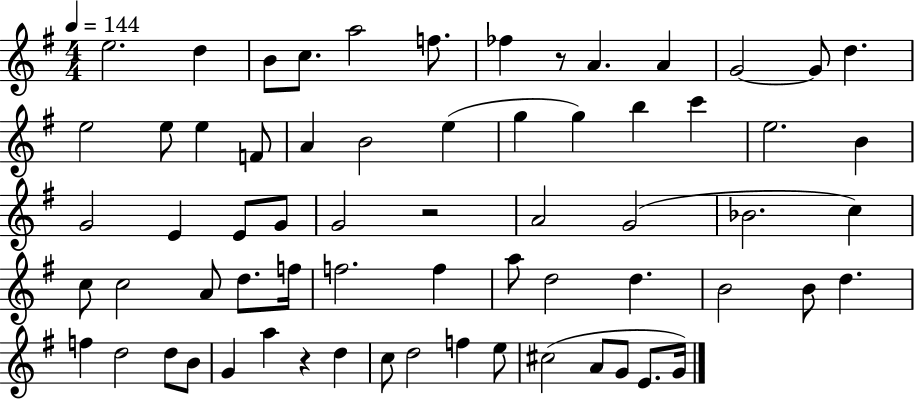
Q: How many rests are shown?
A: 3